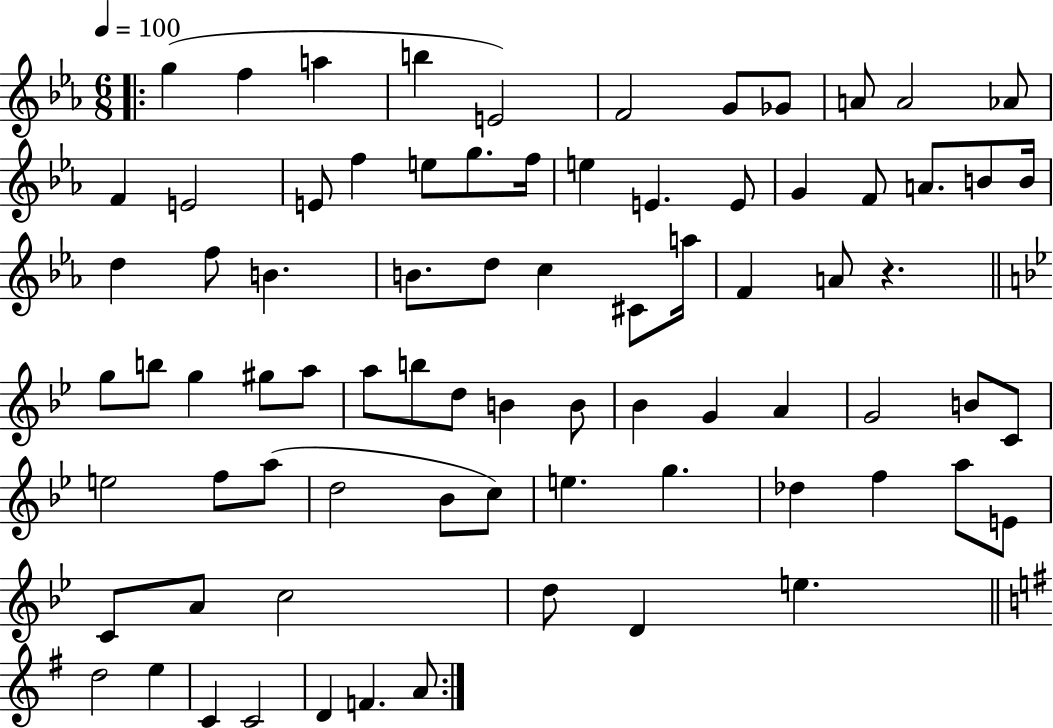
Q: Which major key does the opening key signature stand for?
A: Eb major